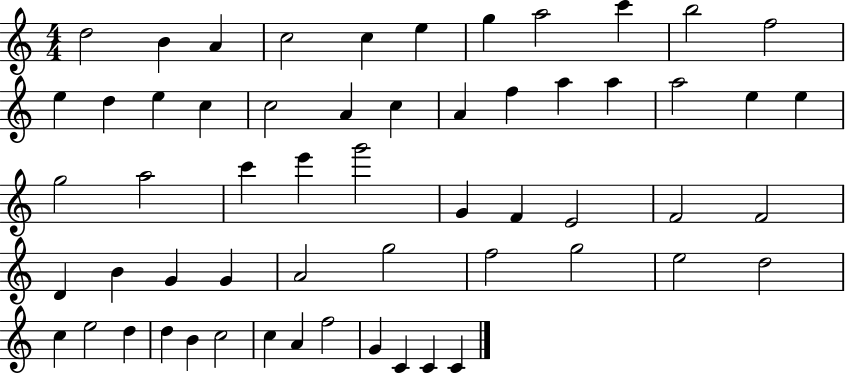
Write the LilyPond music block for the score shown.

{
  \clef treble
  \numericTimeSignature
  \time 4/4
  \key c \major
  d''2 b'4 a'4 | c''2 c''4 e''4 | g''4 a''2 c'''4 | b''2 f''2 | \break e''4 d''4 e''4 c''4 | c''2 a'4 c''4 | a'4 f''4 a''4 a''4 | a''2 e''4 e''4 | \break g''2 a''2 | c'''4 e'''4 g'''2 | g'4 f'4 e'2 | f'2 f'2 | \break d'4 b'4 g'4 g'4 | a'2 g''2 | f''2 g''2 | e''2 d''2 | \break c''4 e''2 d''4 | d''4 b'4 c''2 | c''4 a'4 f''2 | g'4 c'4 c'4 c'4 | \break \bar "|."
}